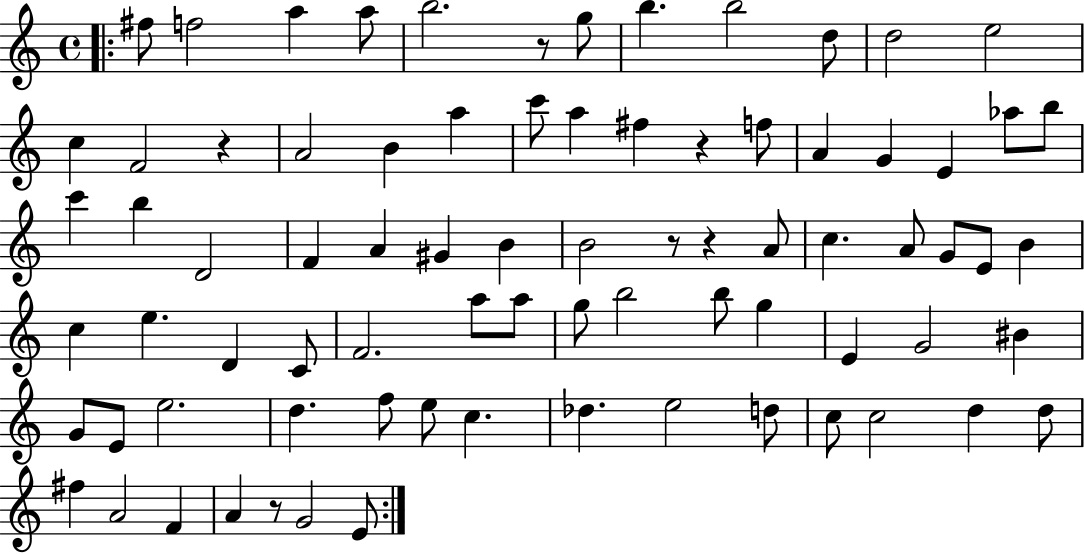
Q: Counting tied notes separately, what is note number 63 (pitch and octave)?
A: D5